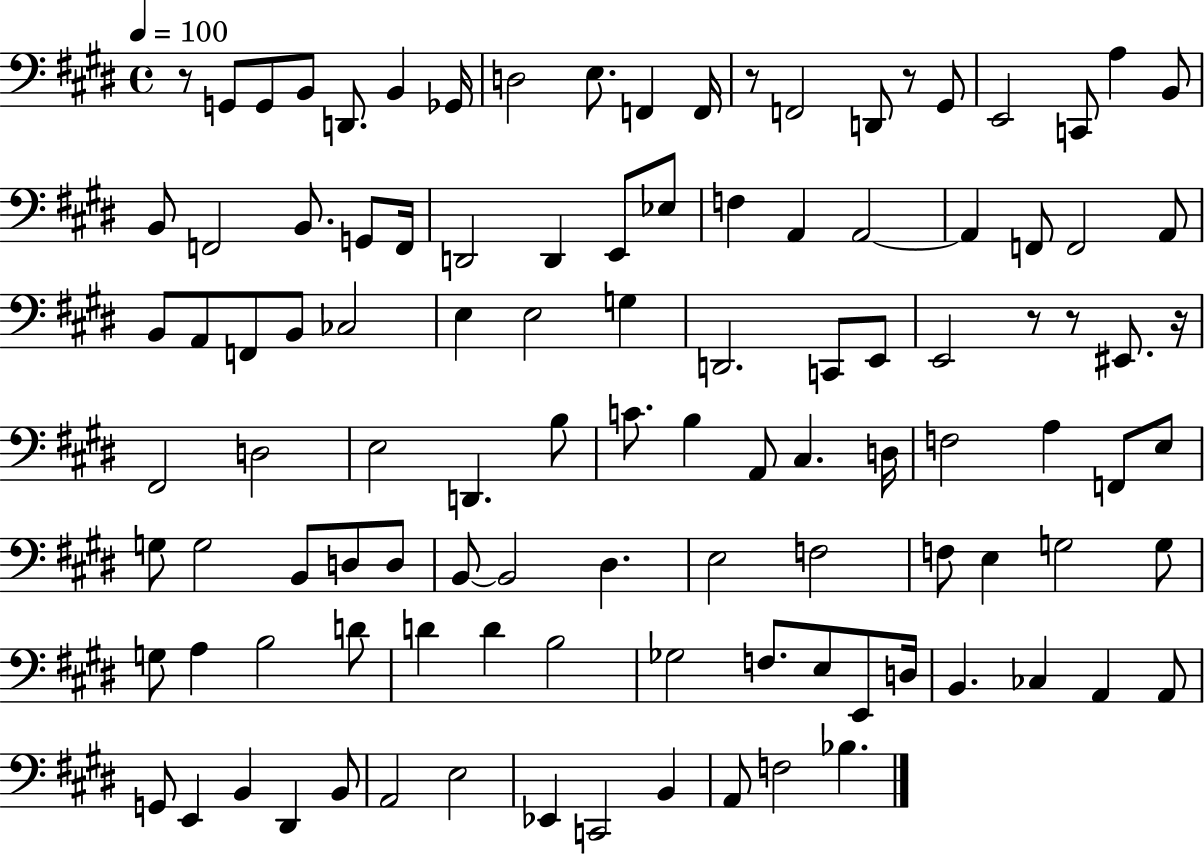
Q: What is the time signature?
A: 4/4